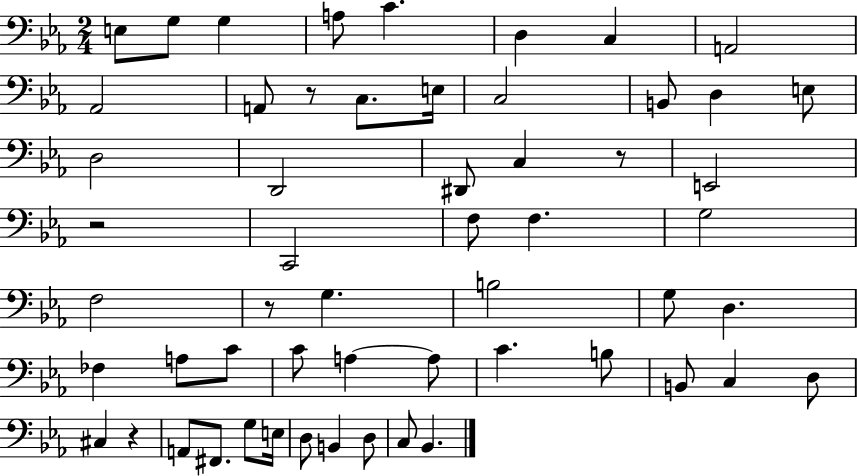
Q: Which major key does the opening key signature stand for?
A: Eb major